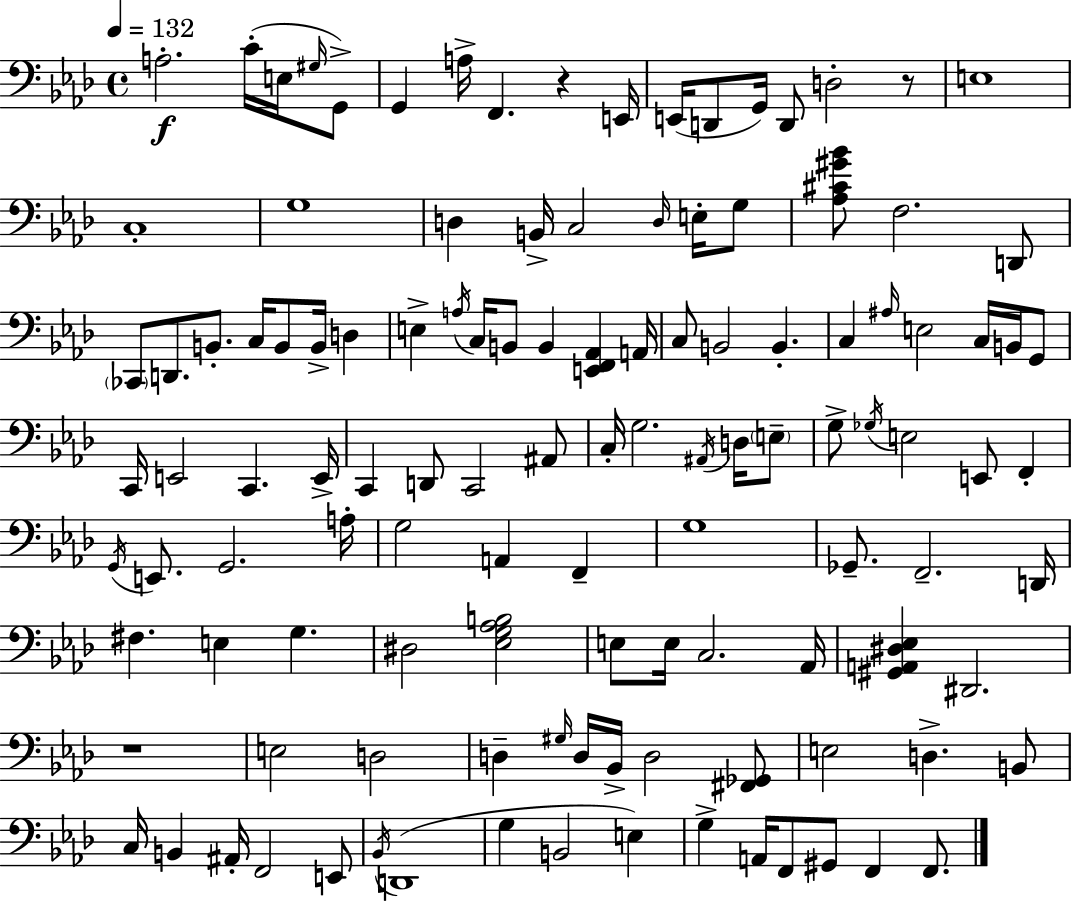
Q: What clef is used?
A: bass